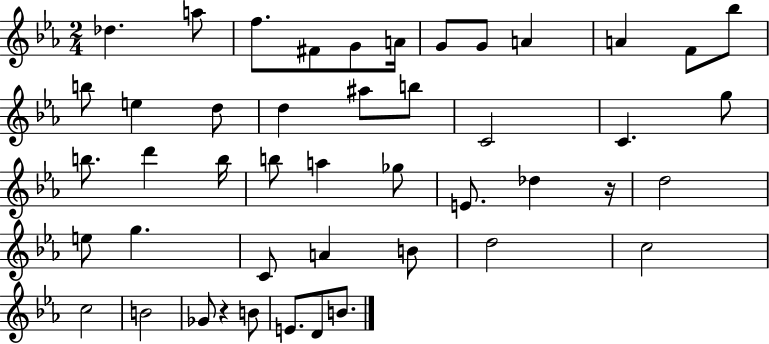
Db5/q. A5/e F5/e. F#4/e G4/e A4/s G4/e G4/e A4/q A4/q F4/e Bb5/e B5/e E5/q D5/e D5/q A#5/e B5/e C4/h C4/q. G5/e B5/e. D6/q B5/s B5/e A5/q Gb5/e E4/e. Db5/q R/s D5/h E5/e G5/q. C4/e A4/q B4/e D5/h C5/h C5/h B4/h Gb4/e R/q B4/e E4/e. D4/e B4/e.